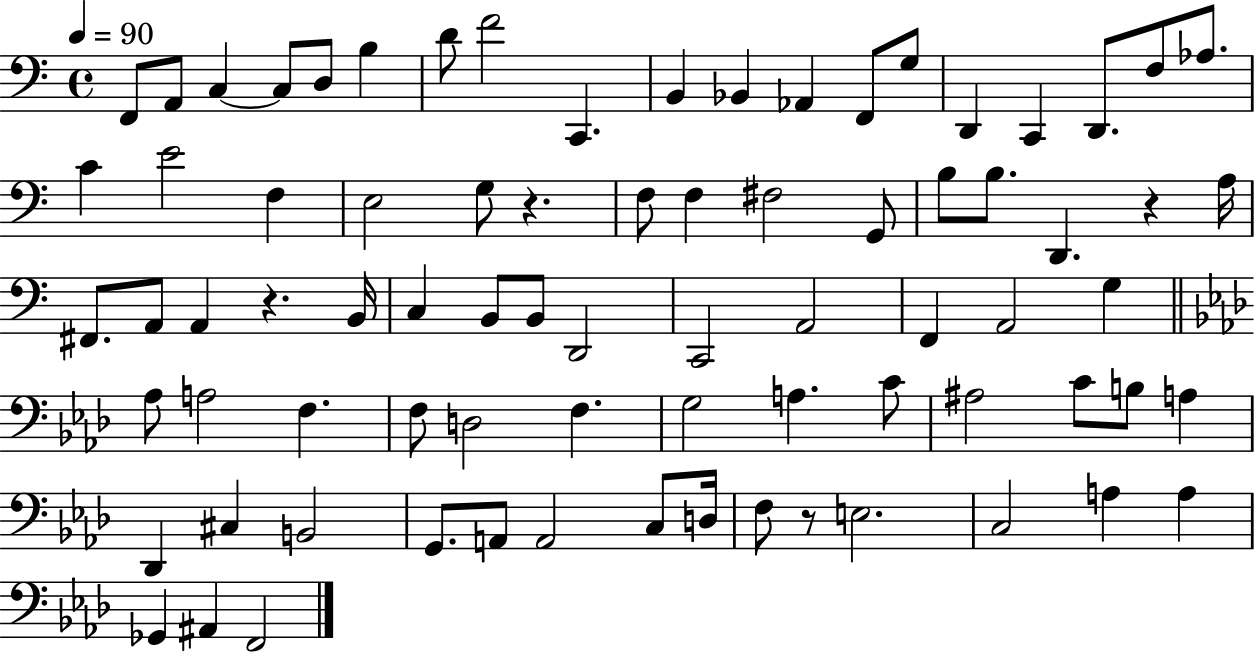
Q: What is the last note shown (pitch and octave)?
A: F2